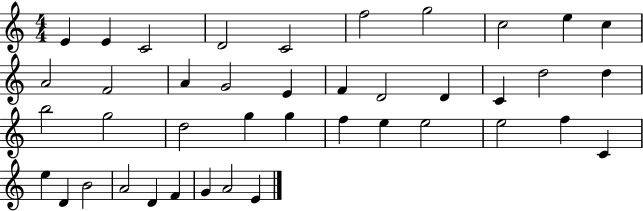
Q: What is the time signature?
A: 4/4